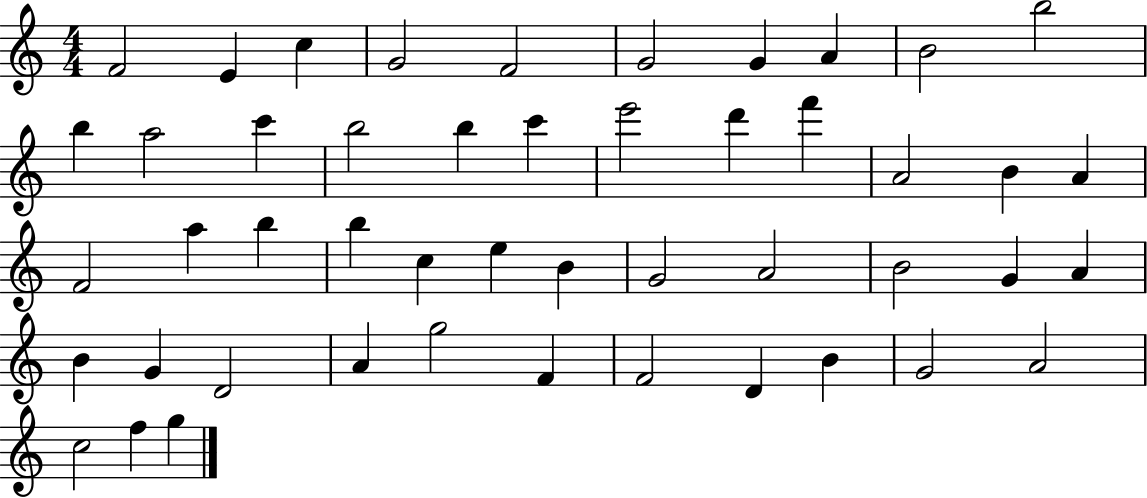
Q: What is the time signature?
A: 4/4